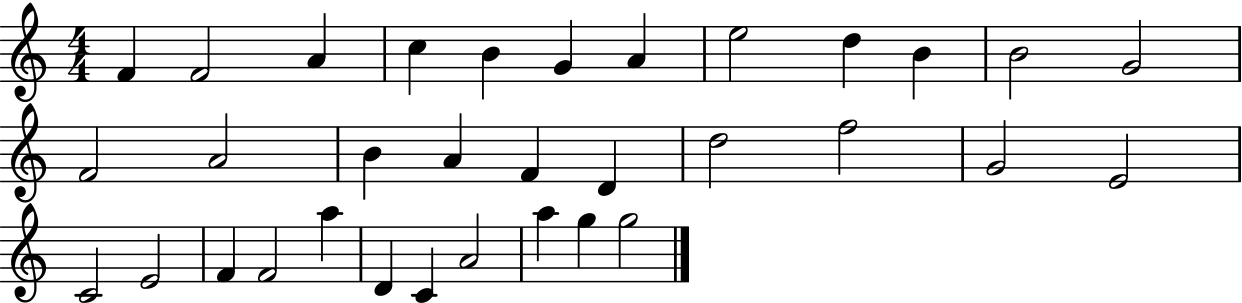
F4/q F4/h A4/q C5/q B4/q G4/q A4/q E5/h D5/q B4/q B4/h G4/h F4/h A4/h B4/q A4/q F4/q D4/q D5/h F5/h G4/h E4/h C4/h E4/h F4/q F4/h A5/q D4/q C4/q A4/h A5/q G5/q G5/h